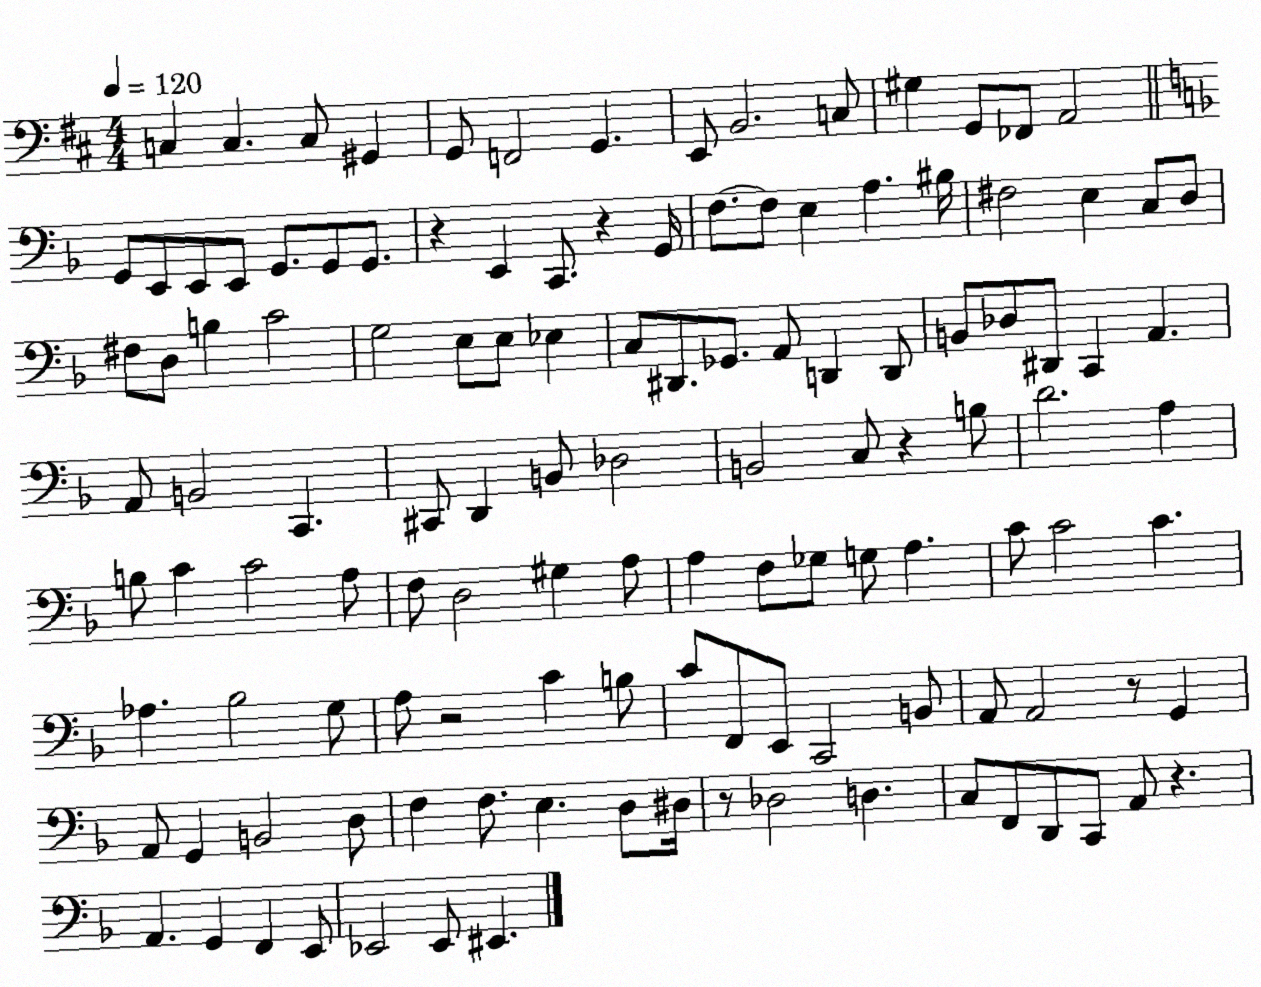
X:1
T:
M:4/4
L:1/8
Q:1/4=120
K:D clef=bass
=C,2 =C,3 =C, ^G,,2 | G,, =F,,4 G,,3 | E,, B,,6 =C, | ^G,2 =G,, _F,, A,,4 ||
K:F clef=bass
G,, E,, E,, E,, G,,3/2 G,, G,,3/2 | z2 E,,2 C,,3/2 z2 G,,/2 | F,3/2- F, E,2 A,3 ^B,/2 | ^F,4 E,2 C, D, |
^F, D, =B,2 C4 | G,4 E, E, _E,2 | C, ^D,,3/2 _G,,3/2 A,, =D,,2 =D,, | =B,, _D, ^D,, C,,2 A,,3 |
A,, =B,,4 C,,3 | ^C,, D,,2 =B,, _D,4 | =B,,4 C, z2 =B, | D6 A,2 |
=B, C2 C4 A, | F, D,4 ^G,2 A, | A,2 F, _G, =G, A,3 | C C4 C3 |
_A,3 B,4 G, | A, z4 C2 =B, | C F,, E,, C,,4 =B,, | A,, A,,4 z G,,2 |
A,, G,,2 =B,,4 D, | F,2 F,3/2 E,3 D, ^D,/2 | z _D,4 =D,3 | C, F,, D,, C,, A,, z3 |
A,,3 G,,2 F,,2 E,, | _E,,4 _E,, ^E,,3 |]